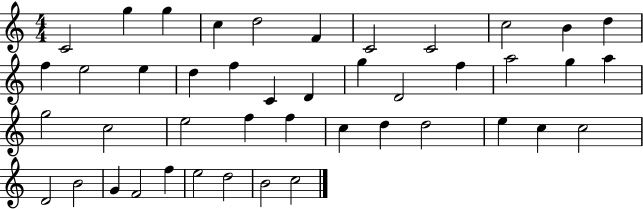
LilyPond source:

{
  \clef treble
  \numericTimeSignature
  \time 4/4
  \key c \major
  c'2 g''4 g''4 | c''4 d''2 f'4 | c'2 c'2 | c''2 b'4 d''4 | \break f''4 e''2 e''4 | d''4 f''4 c'4 d'4 | g''4 d'2 f''4 | a''2 g''4 a''4 | \break g''2 c''2 | e''2 f''4 f''4 | c''4 d''4 d''2 | e''4 c''4 c''2 | \break d'2 b'2 | g'4 f'2 f''4 | e''2 d''2 | b'2 c''2 | \break \bar "|."
}